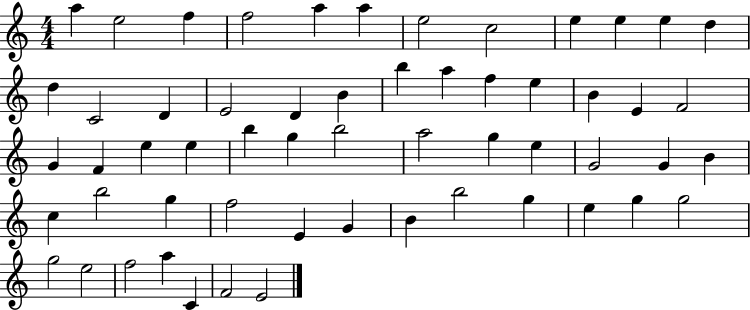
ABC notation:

X:1
T:
M:4/4
L:1/8
K:C
a2 e4 f2 | f4 a2 a2 | e4 c4 | e2 e2 e2 d2 |
d2 C4 D2 | E4 D2 B2 | b2 a2 f2 e2 | B2 E2 F4 |
G2 F2 e2 e2 | b2 g2 b4 | a4 g2 e2 | G4 G2 B2 |
c2 b4 g2 | f4 E2 G2 | B2 b4 g2 | e2 g2 g4 |
g4 e4 | f4 a2 C2 | F4 E4 |]